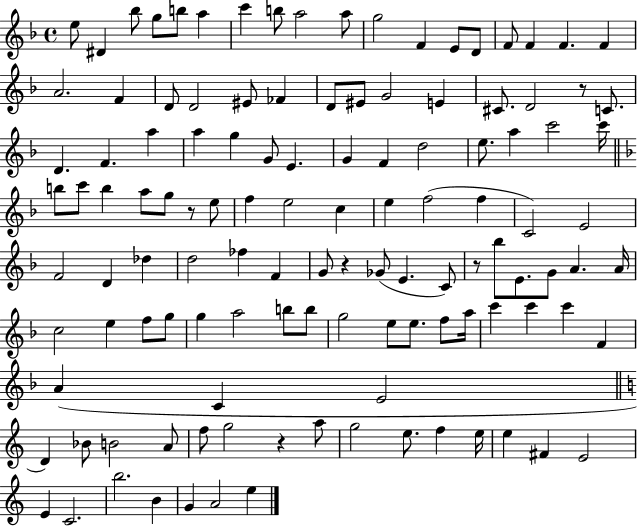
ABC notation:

X:1
T:
M:C
L:1/8
K:F
e ^D2 b g =b a2 | c'2 =b a4 a | g4 F2 E D | F F2 F3 F2 |
A6 F2 | D D4 ^E _F2 | D ^E G4 =E2 | ^C3/2 D4 z =C3/2 |
D3 F3 a2 | a2 g2 G E3 | G2 F2 d4 | e3/2 a2 c'4 c'/2 ||
K:F
=b c' =b2 a g z e | f2 e4 c2 | e2 (f4 f2 | C4) E4 |
F4 D2 _d2 | d4 _f2 =F2 | G z2 (_G E3 C) | z b E3/2 G A3 A/2 |
c4 e2 f g | g2 a4 =b =b | g4 e e3/2 f a/2 | c'2 c'2 c'2 F2 |
(A2 C2 E4 ||
K:C
D2) _B =B4 A | f g4 z2 a | g4 e3/2 f2 e/2 | e2 ^F2 E4 |
E2 C6 | b6 B2 | G2 A4 e2 |]